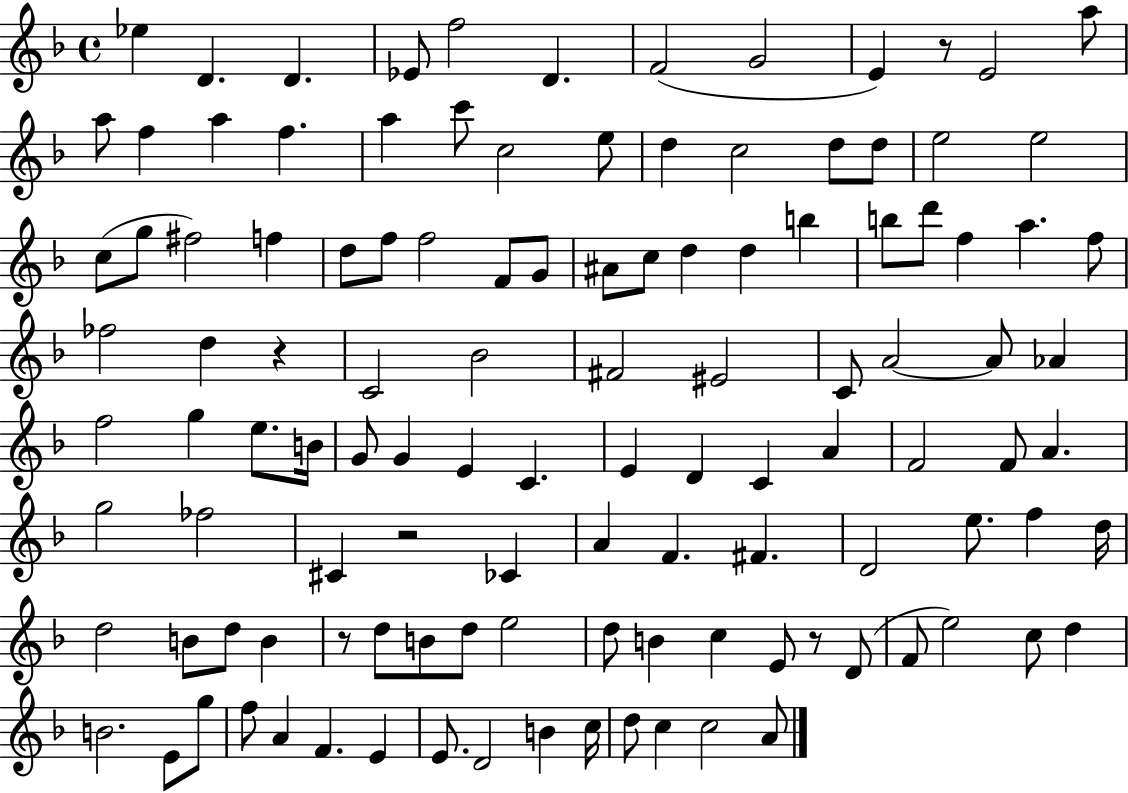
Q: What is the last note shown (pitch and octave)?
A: A4